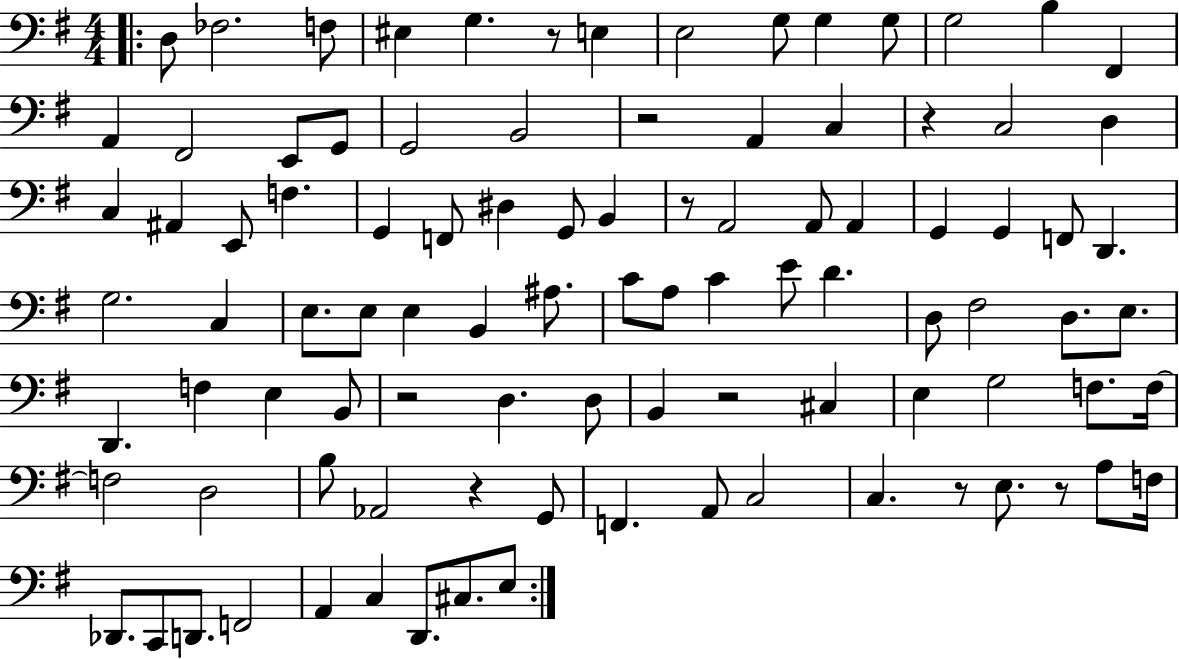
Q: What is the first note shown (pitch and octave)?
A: D3